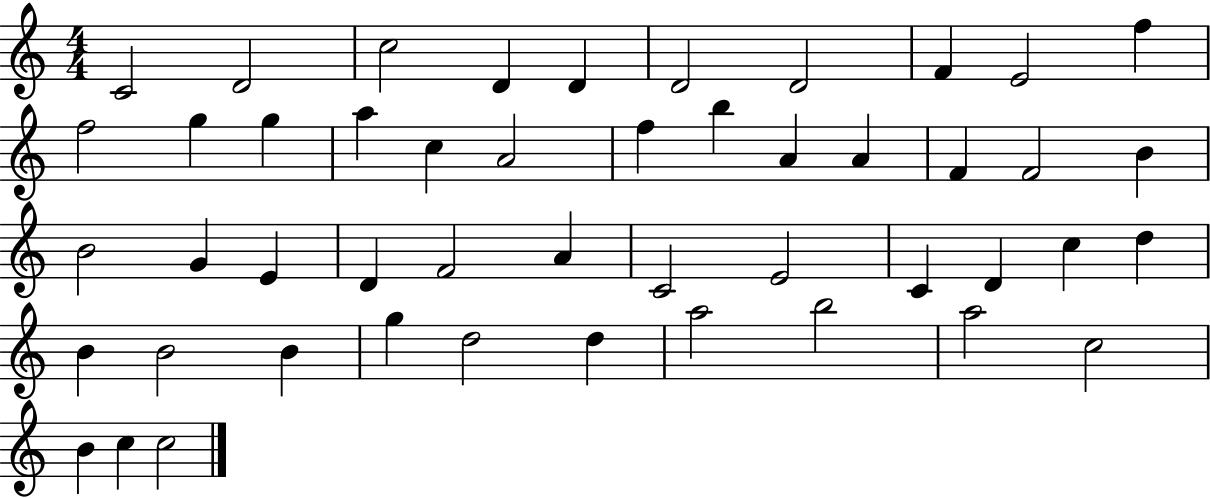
X:1
T:
M:4/4
L:1/8
K:C
C4 D4 | c4 D2 D2 | D4 D4 | F2 E4 f2 |
f4 g2 g2 | a2 c2 A4 | f2 b2 A2 A2 | F2 F4 B2 |
B4 G2 E2 | D2 F4 A2 | C4 E4 | C2 D2 c2 d2 |
B2 B4 B2 | g2 d4 d2 | a4 b4 | a4 c4 |
B2 c2 c4 |]